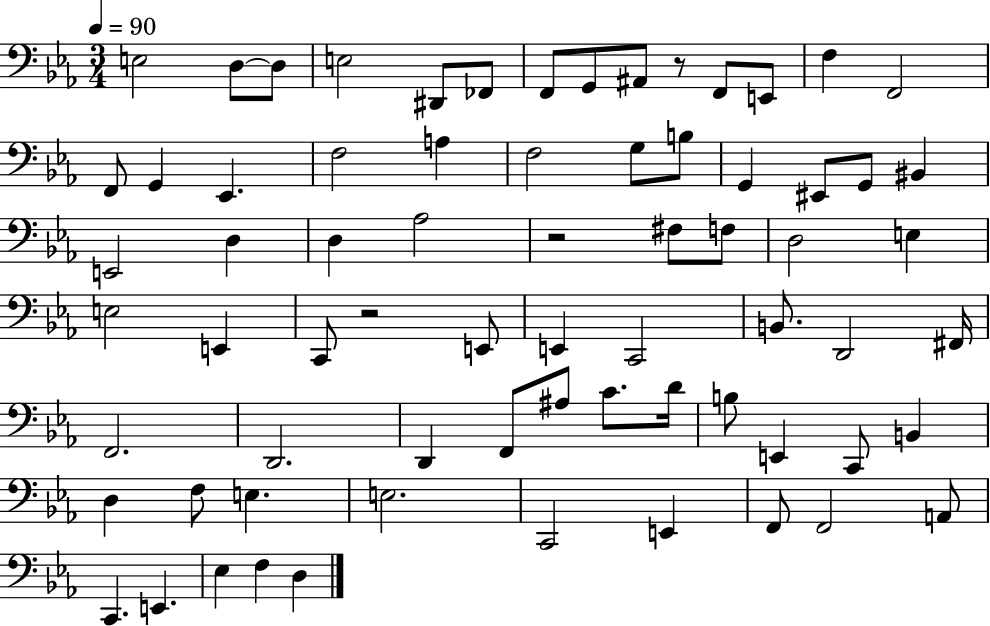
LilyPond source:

{
  \clef bass
  \numericTimeSignature
  \time 3/4
  \key ees \major
  \tempo 4 = 90
  e2 d8~ d8 | e2 dis,8 fes,8 | f,8 g,8 ais,8 r8 f,8 e,8 | f4 f,2 | \break f,8 g,4 ees,4. | f2 a4 | f2 g8 b8 | g,4 eis,8 g,8 bis,4 | \break e,2 d4 | d4 aes2 | r2 fis8 f8 | d2 e4 | \break e2 e,4 | c,8 r2 e,8 | e,4 c,2 | b,8. d,2 fis,16 | \break f,2. | d,2. | d,4 f,8 ais8 c'8. d'16 | b8 e,4 c,8 b,4 | \break d4 f8 e4. | e2. | c,2 e,4 | f,8 f,2 a,8 | \break c,4. e,4. | ees4 f4 d4 | \bar "|."
}